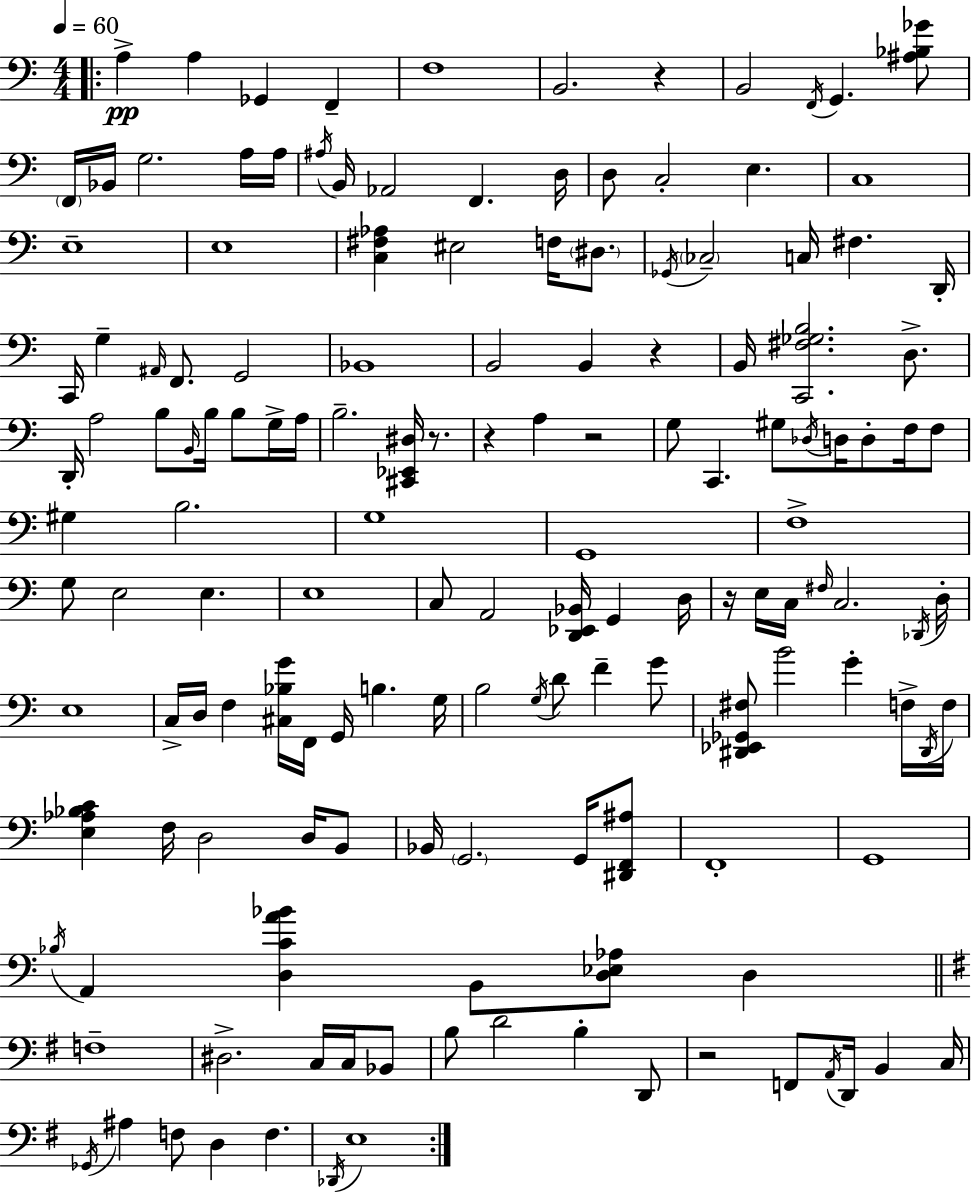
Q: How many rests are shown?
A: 7